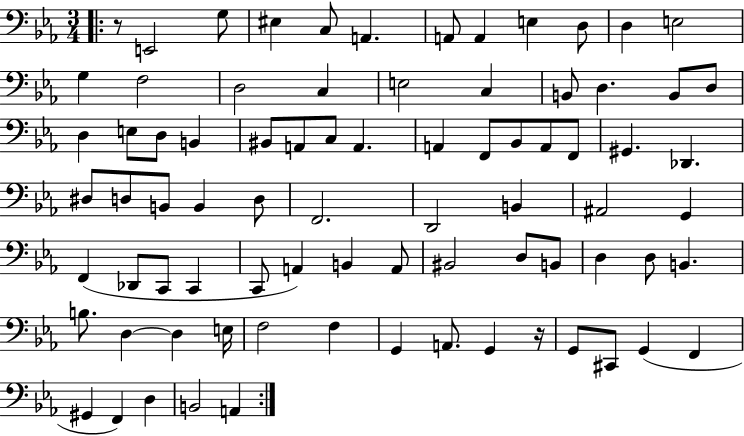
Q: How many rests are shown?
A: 2